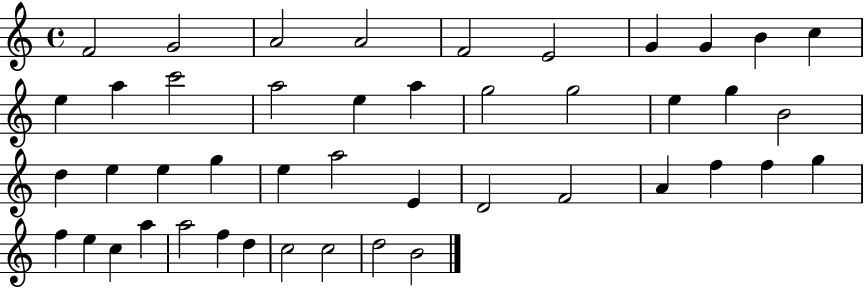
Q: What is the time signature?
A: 4/4